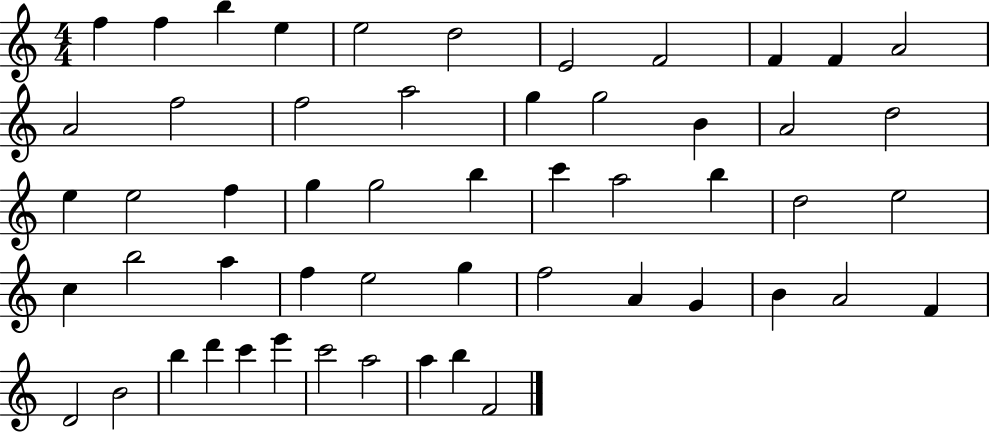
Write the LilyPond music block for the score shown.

{
  \clef treble
  \numericTimeSignature
  \time 4/4
  \key c \major
  f''4 f''4 b''4 e''4 | e''2 d''2 | e'2 f'2 | f'4 f'4 a'2 | \break a'2 f''2 | f''2 a''2 | g''4 g''2 b'4 | a'2 d''2 | \break e''4 e''2 f''4 | g''4 g''2 b''4 | c'''4 a''2 b''4 | d''2 e''2 | \break c''4 b''2 a''4 | f''4 e''2 g''4 | f''2 a'4 g'4 | b'4 a'2 f'4 | \break d'2 b'2 | b''4 d'''4 c'''4 e'''4 | c'''2 a''2 | a''4 b''4 f'2 | \break \bar "|."
}